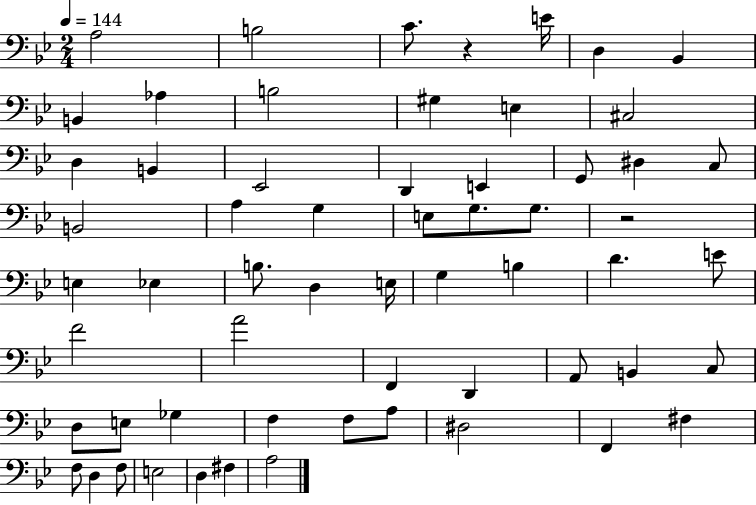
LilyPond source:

{
  \clef bass
  \numericTimeSignature
  \time 2/4
  \key bes \major
  \tempo 4 = 144
  a2 | b2 | c'8. r4 e'16 | d4 bes,4 | \break b,4 aes4 | b2 | gis4 e4 | cis2 | \break d4 b,4 | ees,2 | d,4 e,4 | g,8 dis4 c8 | \break b,2 | a4 g4 | e8 g8. g8. | r2 | \break e4 ees4 | b8. d4 e16 | g4 b4 | d'4. e'8 | \break f'2 | a'2 | f,4 d,4 | a,8 b,4 c8 | \break d8 e8 ges4 | f4 f8 a8 | dis2 | f,4 fis4 | \break f8 d4 f8 | e2 | d4 fis4 | a2 | \break \bar "|."
}